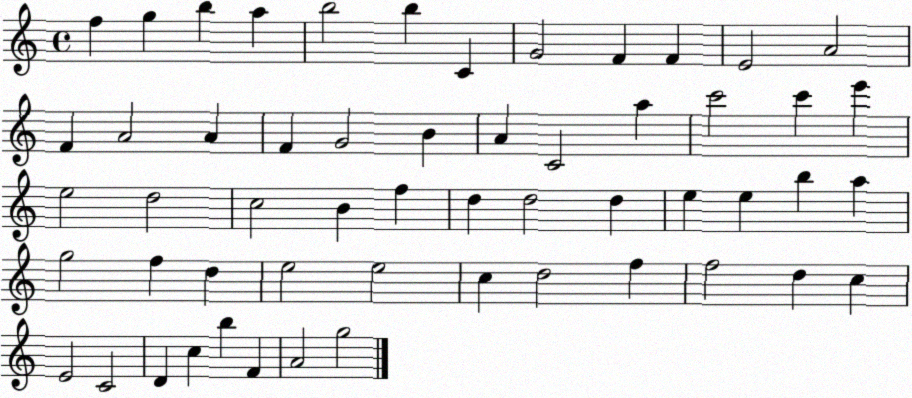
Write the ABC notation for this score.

X:1
T:
M:C
L:1/8
K:C
f2 g2 b2 a2 | b4 b2 C2 | G4 F2 F2 | E4 A4 |
F2 A4 A2 | F2 G4 B2 | A2 C4 a2 | c'4 c'2 e'2 |
e4 d4 | c4 B2 f2 | d2 d4 d2 | e2 e2 b2 a2 |
g4 f2 d2 | e4 e4 | c2 d4 f2 | f4 d2 c2 |
E4 C4 | D2 c2 b2 F2 | A4 g4 |]